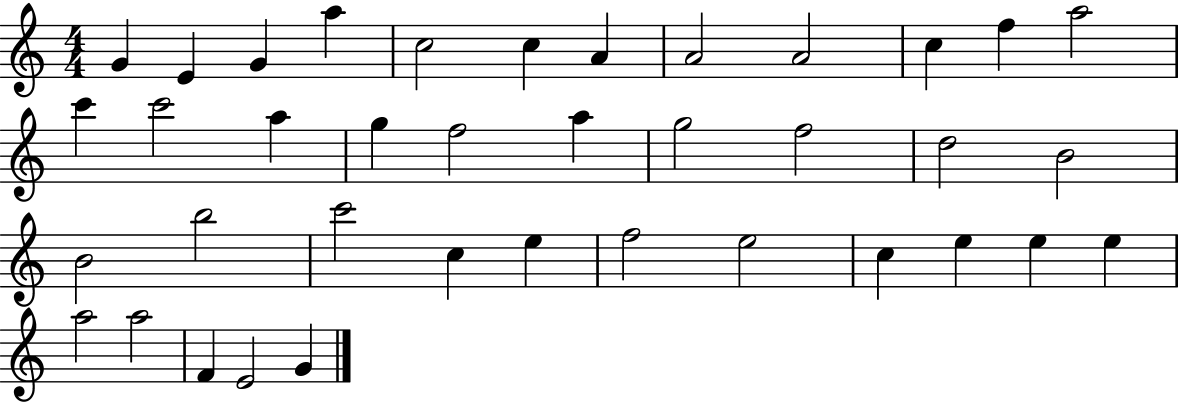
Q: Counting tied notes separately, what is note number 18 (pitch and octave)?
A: A5